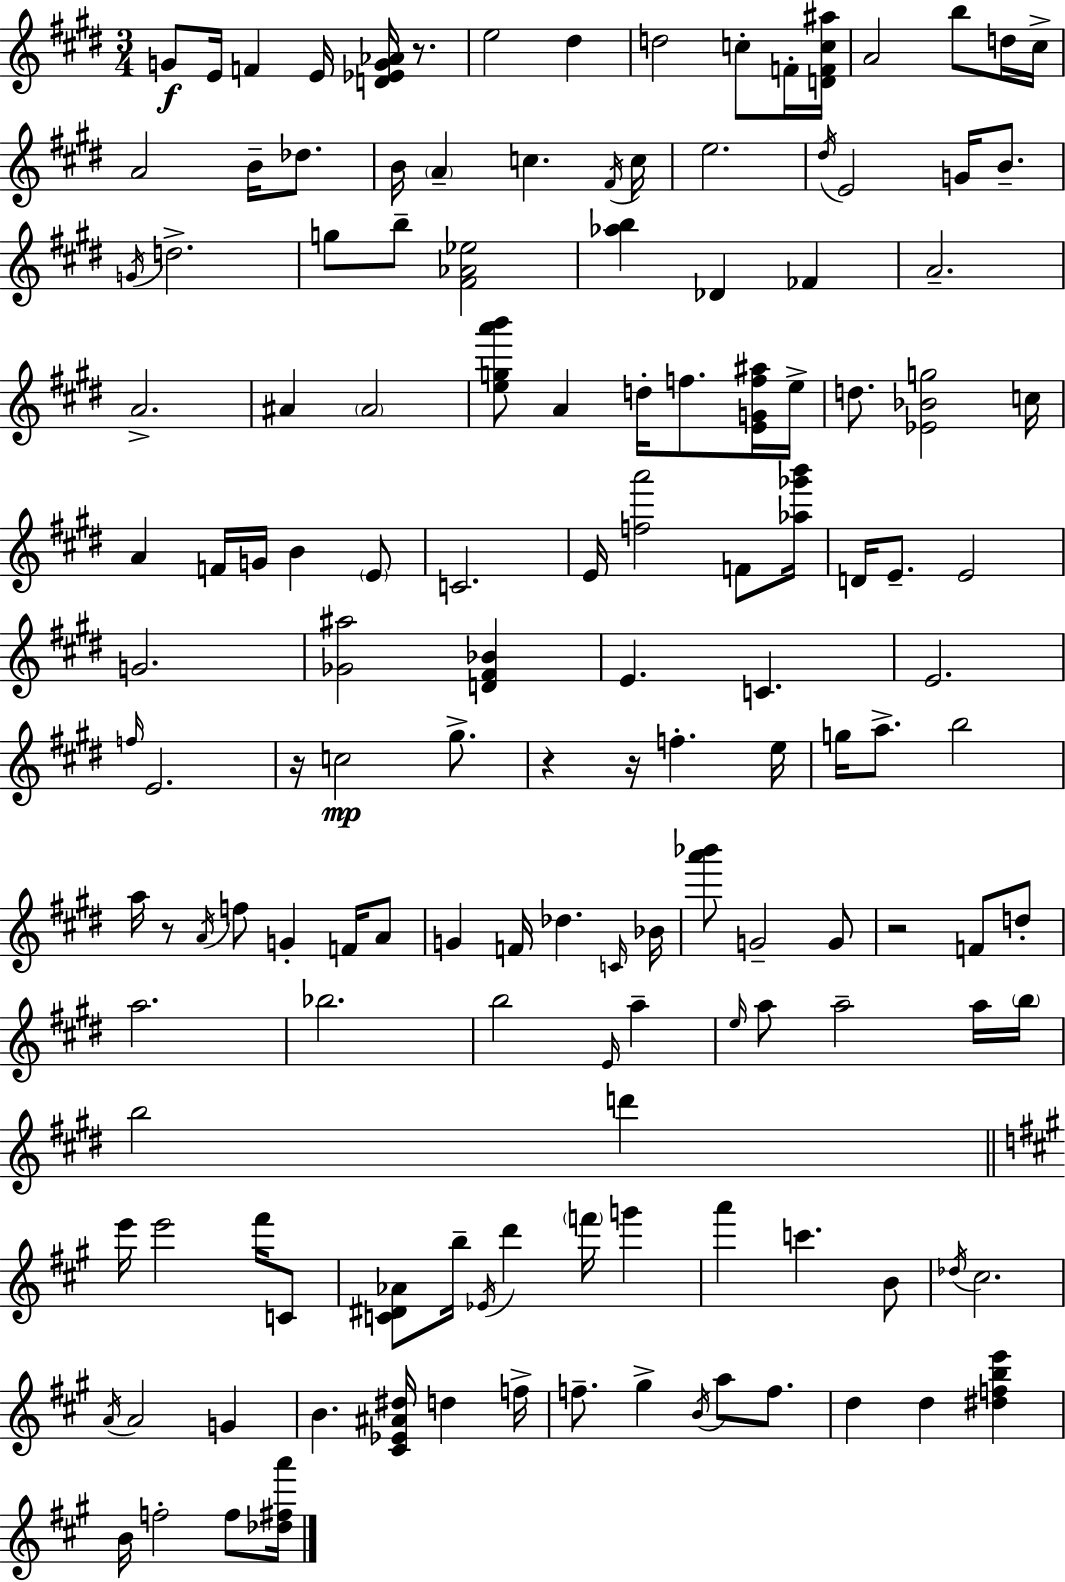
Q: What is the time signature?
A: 3/4